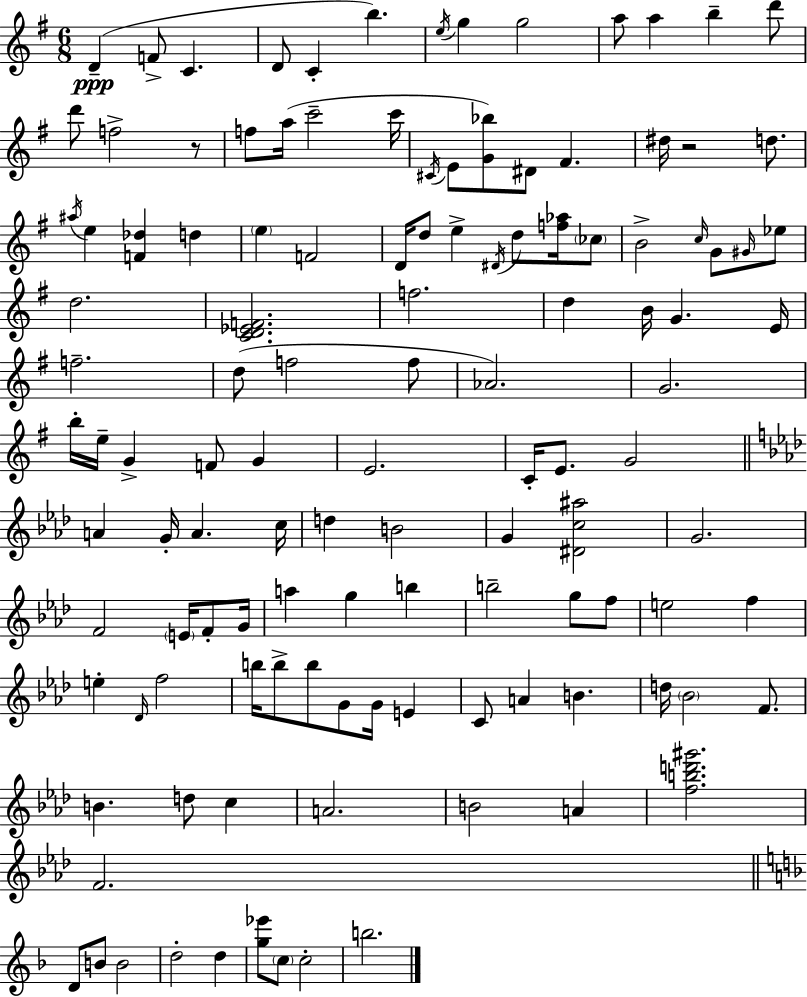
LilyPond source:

{
  \clef treble
  \numericTimeSignature
  \time 6/8
  \key e \minor
  d'4--(\ppp f'8-> c'4. | d'8 c'4-. b''4.) | \acciaccatura { e''16 } g''4 g''2 | a''8 a''4 b''4-- d'''8 | \break d'''8 f''2-> r8 | f''8 a''16( c'''2-- c'''16 | \acciaccatura { cis'16 } e'8 <g' bes''>8) dis'8 fis'4. | dis''16 r2 d''8. | \break \acciaccatura { ais''16 } e''4 <f' des''>4 d''4 | \parenthesize e''4 f'2 | d'16 d''8 e''4-> \acciaccatura { dis'16 } d''8 <f'' aes''>16 \parenthesize ces''8 | b'2-> \grace { c''16 } g'8 \grace { gis'16 } ees''8 | \break d''2. | <c' d' ees' f'>2. | f''2. | d''4 b'16 g'4. e'16 | \break f''2.-- | d''8( f''2 f''8 | aes'2.) | g'2. | \break b''16-. e''16-- g'4-> f'8 g'4 | e'2. | c'16-. e'8. g'2 | \bar "||" \break \key aes \major a'4 g'16-. a'4. c''16 | d''4 b'2 | g'4 <dis' c'' ais''>2 | g'2. | \break f'2 \parenthesize e'16 f'8-. g'16 | a''4 g''4 b''4 | b''2-- g''8 f''8 | e''2 f''4 | \break e''4-. \grace { des'16 } f''2 | b''16 b''8-> b''8 g'8 g'16 e'4 | c'8 a'4 b'4. | d''16 \parenthesize bes'2 f'8. | \break b'4. d''8 c''4 | a'2. | b'2 a'4 | <f'' b'' d''' gis'''>2. | \break f'2. | \bar "||" \break \key f \major d'8 b'8 b'2 | d''2-. d''4 | <g'' ees'''>8 \parenthesize c''8 c''2-. | b''2. | \break \bar "|."
}